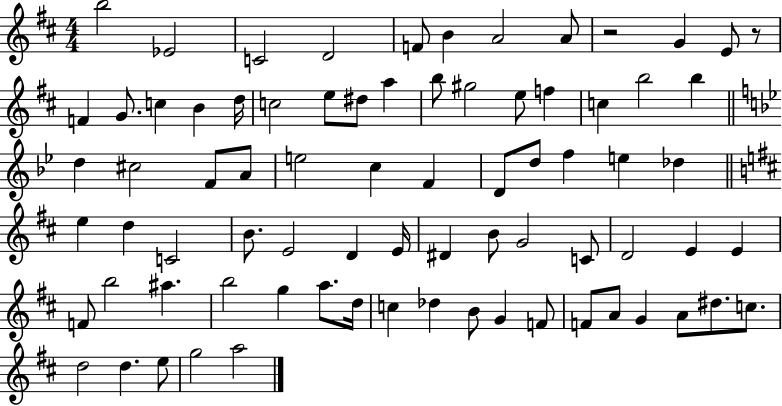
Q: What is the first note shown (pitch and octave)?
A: B5